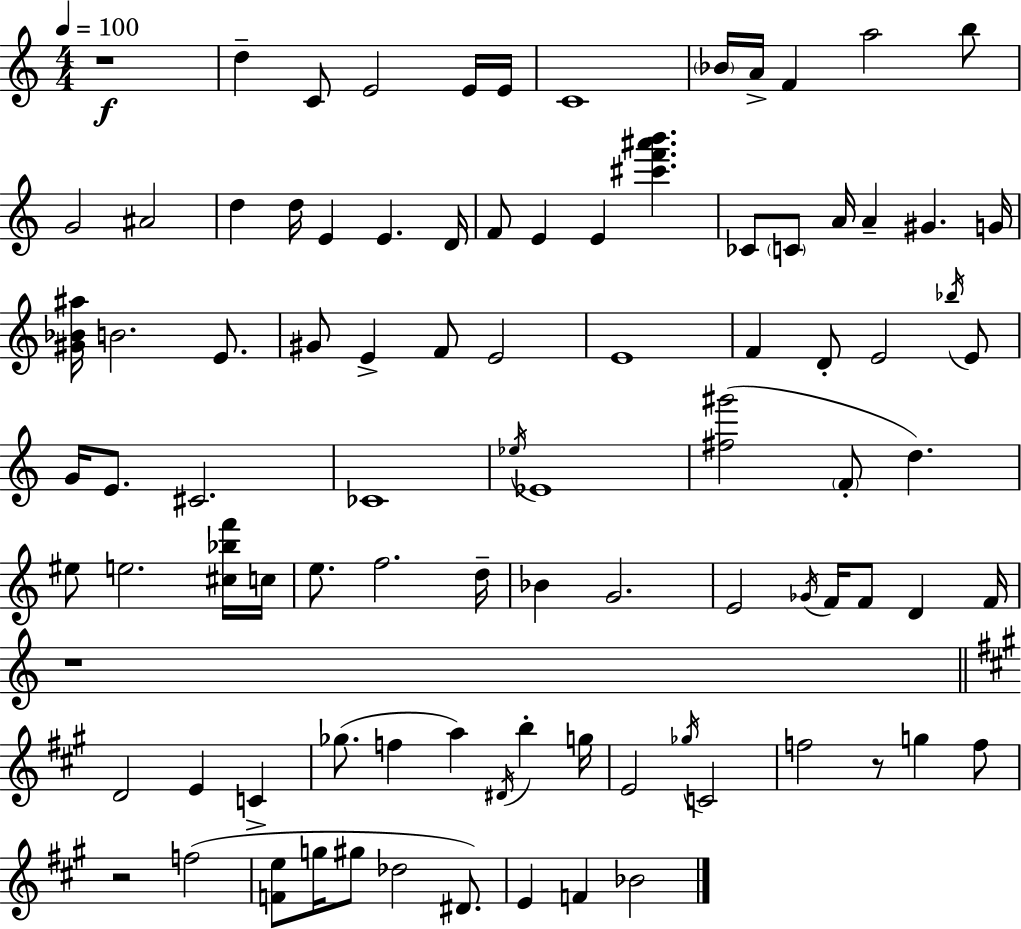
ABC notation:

X:1
T:
M:4/4
L:1/8
Q:1/4=100
K:C
!f!z8 | !tenuto!d2 C E4 E/2 E/2 | C8 | _B/2 !accent!A/2 F2 a4 =b |
G4 ^A4 | d2 d/2 E2 E3 D/2 | F E2 E2 [^c'f'^a'b']3 | _C =C A/2 !tenuto!A2 ^G3 =G/2 |
[^G_B^a]/2 =B6 E3/2 | ^G !accent!E2 F E4 | E8 | F2 .D E4 {/_b/2} E |
G/2 E3/2 ^C6 | _C8 | {/_e/2} _E8 | ([^f^g']4 .=F d3) |
^e =e6 [^c_bf']/2 =c/2 | e3/2 f6 !tenuto!d/2 | _B2 G6 | E4 {/_G/2} F/2 F D2 F/2 |
z8 ||
K:A
D4 E2 !accent!=C2 | (_g3/2 =f2 a2) {/^D/2} .b2 =g/2 | E4 {/_g/2} =C4 | =f4 z =g2 =f |
z4 (=f4 | [=Fe] =g/2 ^g _d4 ^D3/2) | E2 =F2 _B4 |]